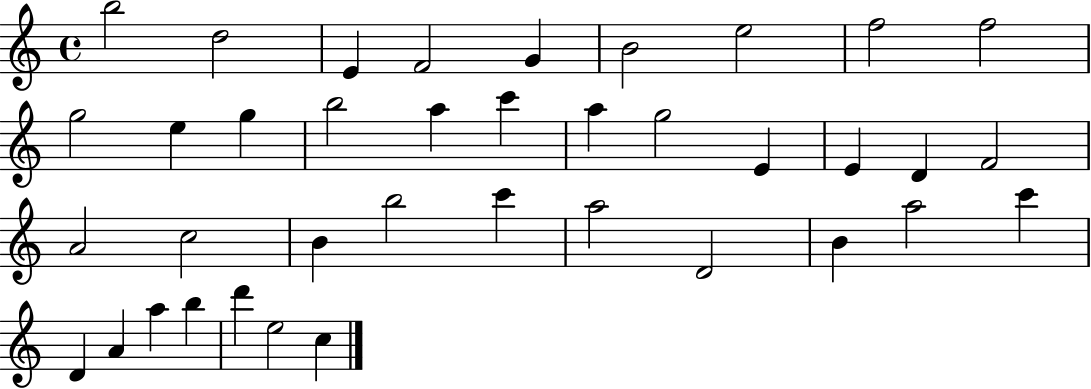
{
  \clef treble
  \time 4/4
  \defaultTimeSignature
  \key c \major
  b''2 d''2 | e'4 f'2 g'4 | b'2 e''2 | f''2 f''2 | \break g''2 e''4 g''4 | b''2 a''4 c'''4 | a''4 g''2 e'4 | e'4 d'4 f'2 | \break a'2 c''2 | b'4 b''2 c'''4 | a''2 d'2 | b'4 a''2 c'''4 | \break d'4 a'4 a''4 b''4 | d'''4 e''2 c''4 | \bar "|."
}